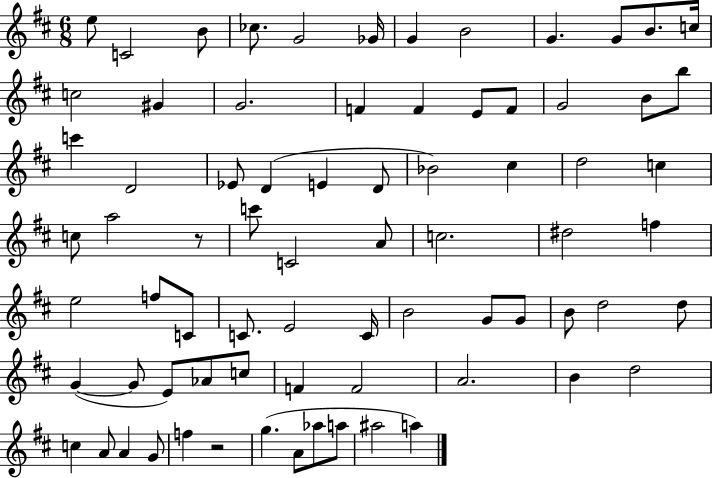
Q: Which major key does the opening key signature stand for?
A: D major